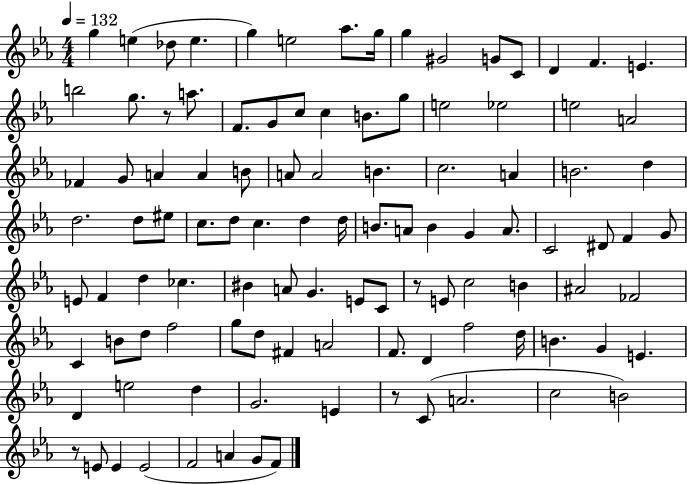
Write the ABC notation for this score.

X:1
T:
M:4/4
L:1/8
Q:1/4=132
K:Eb
g2 (=e2 _d =e3 | g2) =e4 a3/2 g/2 | g2 ^G4 =G C | D2 F3 =E3 |
=b4 g3/2 z =a3/2 | F3/2 G c c2 =B3/2 g | =e4 _e4 | =e4 =A4 |
_F2 G =A2 =A2 =B | =A =A4 =B3 | c6 =A2 | =B6 d2 |
d6 d ^e | c3/2 d c3 d2 d/2 | =B3/2 =A =B2 G2 =A3/2 | C4 ^D F2 G |
=E F2 d2 _c3 | ^B2 =A G3 =E C | z =E c4 =B2 | ^A4 _F4 |
C2 =B d f4 | g d ^F2 =A4 | F3/2 D2 f4 d/2 | =B3 G2 =E3 |
D2 =e4 d2 | G6 =E2 | z (C =A6 | c4 =B4) |
z =E =E2 (=E4 | F4 =A2 G F) |]